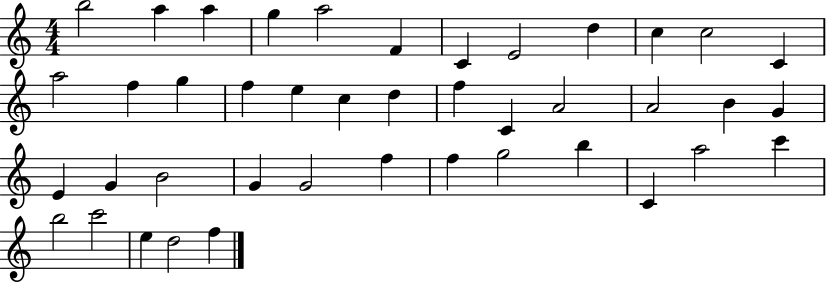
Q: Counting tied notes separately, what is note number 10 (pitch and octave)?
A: C5